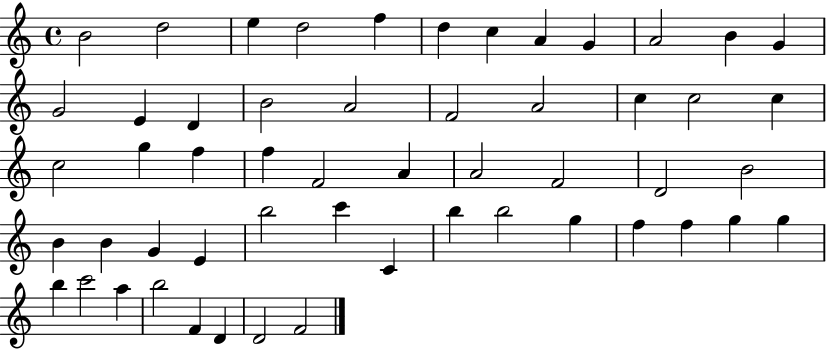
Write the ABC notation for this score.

X:1
T:
M:C
L:1/8
K:C
B4 d4 | e2 d4 f2 | d2 c2 A2 G2 | A4 B2 G2 |
G4 E2 D2 | B4 A4 | F4 A4 | c2 c4 c2 |
c4 g2 f2 | f2 F4 A2 | A4 F4 | D4 B4 |
B2 B2 G2 E2 | b4 c'2 C2 | b2 b4 g2 | f2 f2 g2 g2 |
b2 c'4 a2 | b4 F2 D2 | D4 F4 |]